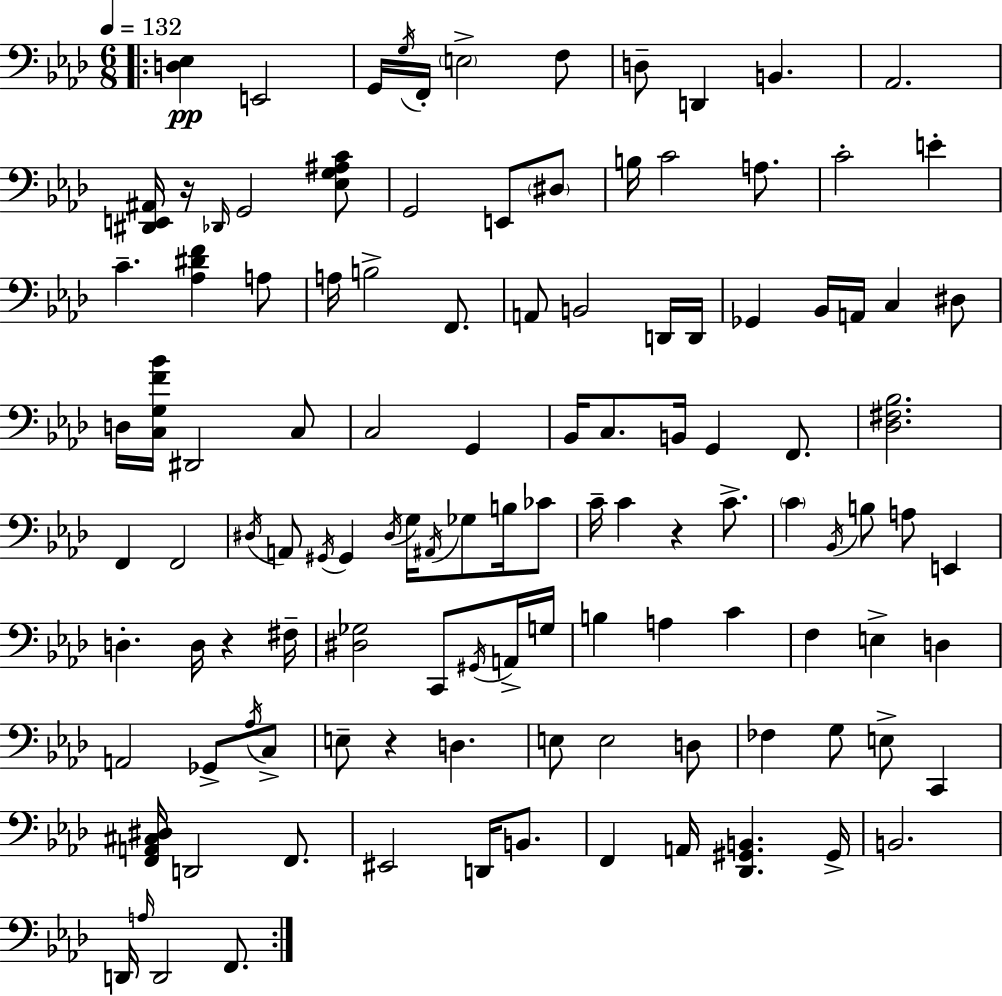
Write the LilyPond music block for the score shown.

{
  \clef bass
  \numericTimeSignature
  \time 6/8
  \key f \minor
  \tempo 4 = 132
  \repeat volta 2 { \bar ".|:" <d ees>4\pp e,2 | g,16 \acciaccatura { g16 } f,16-. \parenthesize e2-> f8 | d8-- d,4 b,4. | aes,2. | \break <dis, e, ais,>16 r16 \grace { des,16 } g,2 <ees g ais c'>8 | g,2 e,8 \parenthesize dis8 | b16 c'2 a8. | c'2-. e'4-. | \break c'4.-- <aes dis' f'>4 a8 | a16 b2-> f,8. | a,8 b,2 d,16 d,16 | ges,4 bes,16 a,16 c4 dis8 | \break d16 <c g f' bes'>16 dis,2 c8 | c2 g,4 | bes,16 c8. b,16 g,4 f,8. | <des fis bes>2. | \break f,4 f,2 | \acciaccatura { dis16 } a,8 \acciaccatura { gis,16 } gis,4 \acciaccatura { dis16 } g16 \acciaccatura { ais,16 } ges8 b16 ces'8 | c'16-- c'4 r4 c'8.-> | \parenthesize c'4 \acciaccatura { bes,16 } b8 a8 e,4 | \break d4.-. d16 r4 fis16-- | <dis ges>2 c,8 \acciaccatura { gis,16 } a,16-> g16 | b4 a4 c'4 | f4 e4-> d4 | \break a,2 ges,8-> \acciaccatura { aes16 } c8-> | e8-- r4 d4. | e8 e2 d8 | fes4 g8 e8-> c,4 | \break <f, a, cis dis>16 d,2 f,8. | eis,2 d,16 b,8. | f,4 a,16 <des, gis, b,>4. gis,16-> | b,2. | \break d,16 \grace { a16 } d,2 f,8. | }
}